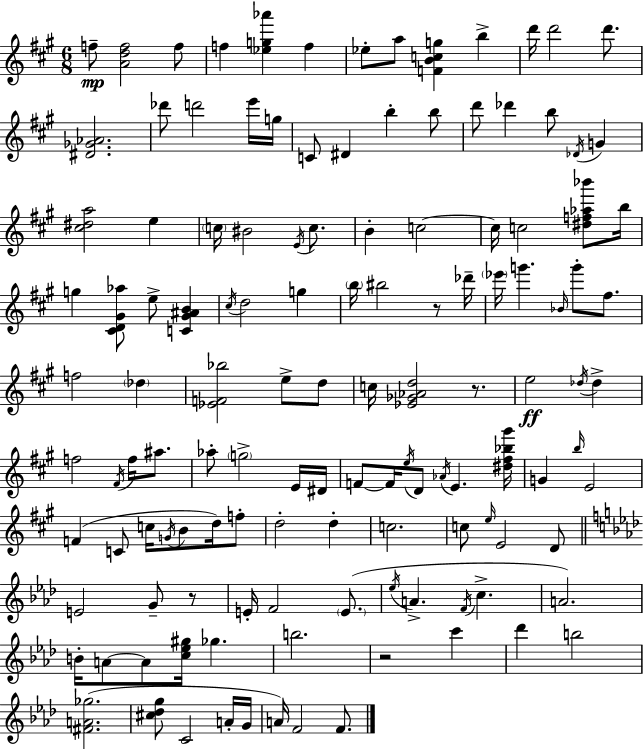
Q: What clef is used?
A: treble